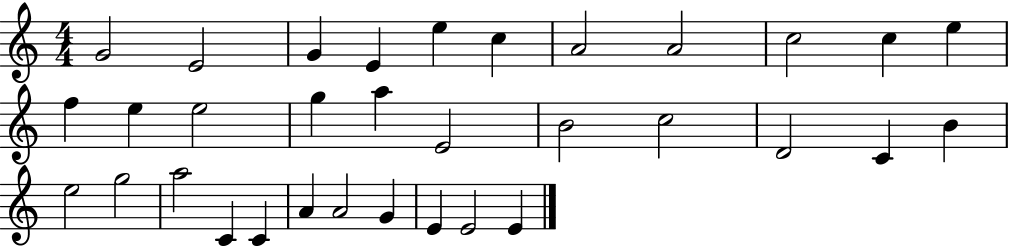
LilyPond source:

{
  \clef treble
  \numericTimeSignature
  \time 4/4
  \key c \major
  g'2 e'2 | g'4 e'4 e''4 c''4 | a'2 a'2 | c''2 c''4 e''4 | \break f''4 e''4 e''2 | g''4 a''4 e'2 | b'2 c''2 | d'2 c'4 b'4 | \break e''2 g''2 | a''2 c'4 c'4 | a'4 a'2 g'4 | e'4 e'2 e'4 | \break \bar "|."
}